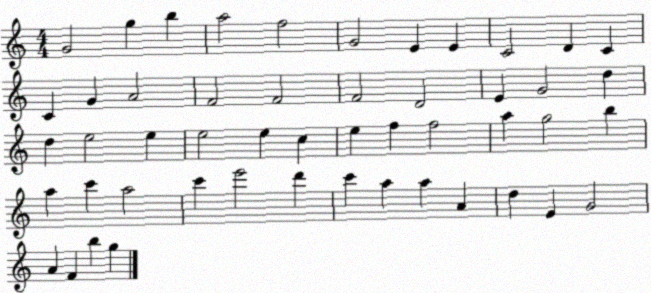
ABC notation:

X:1
T:
M:4/4
L:1/8
K:C
G4 g2 b2 | a4 f4 | G4 E2 E2 | C4 D2 C2 |
C2 G2 A4 | F4 F4 | F4 D4 | E2 G4 d2 |
d2 e4 e2 | e4 e2 c2 | e2 f2 f4 | a2 g4 b2 |
a2 c'2 a4 | c'2 e'4 d'2 | c'2 a2 a2 A2 | d2 E2 G4 |
A2 F2 b2 g2 |]